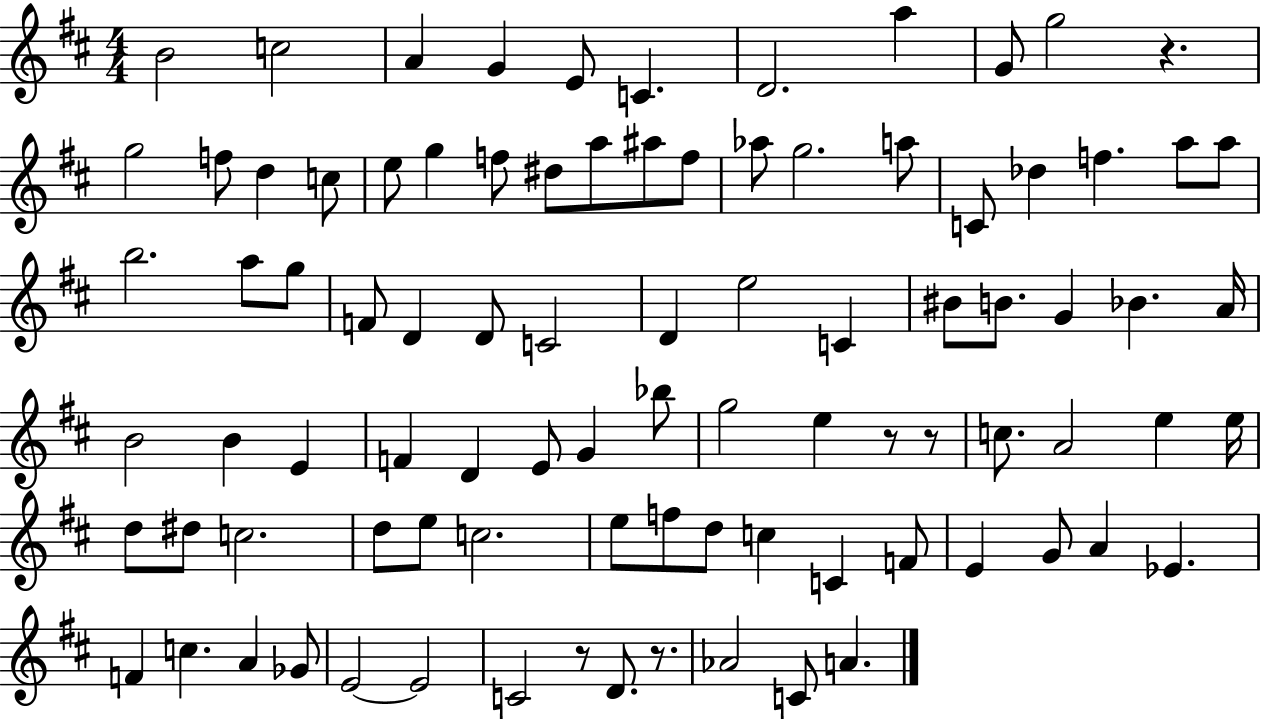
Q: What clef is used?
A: treble